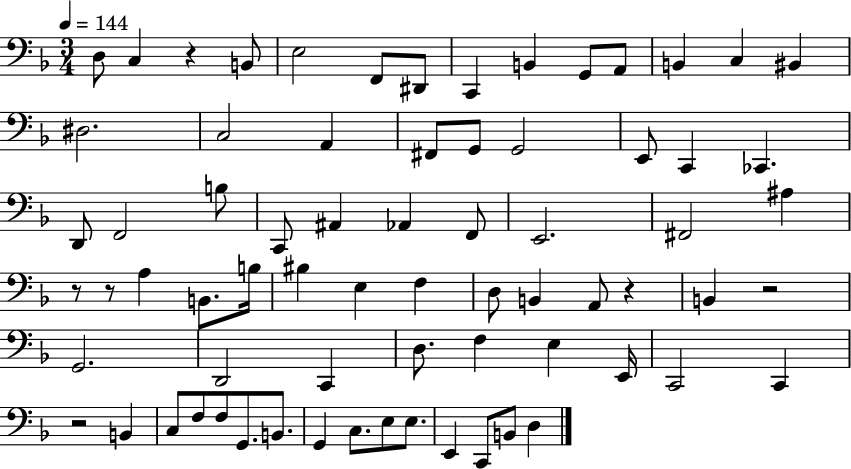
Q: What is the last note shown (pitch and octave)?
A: D3